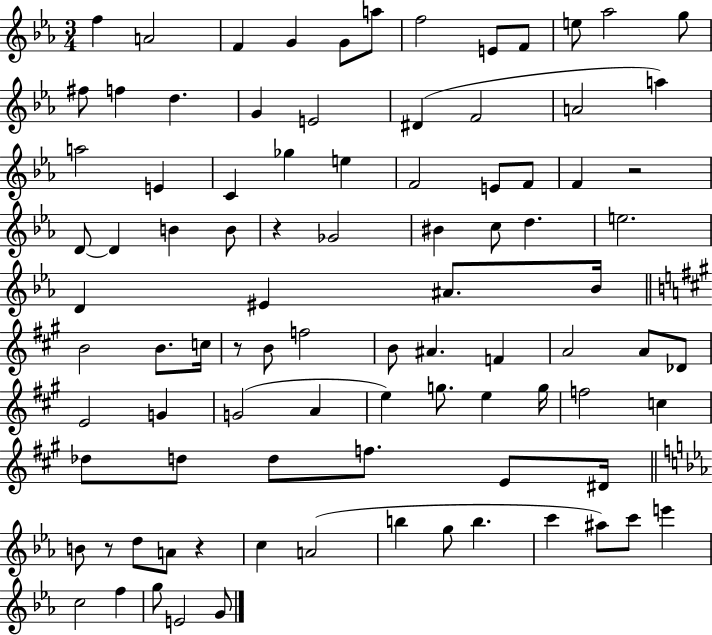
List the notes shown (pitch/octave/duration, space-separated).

F5/q A4/h F4/q G4/q G4/e A5/e F5/h E4/e F4/e E5/e Ab5/h G5/e F#5/e F5/q D5/q. G4/q E4/h D#4/q F4/h A4/h A5/q A5/h E4/q C4/q Gb5/q E5/q F4/h E4/e F4/e F4/q R/h D4/e D4/q B4/q B4/e R/q Gb4/h B#4/q C5/e D5/q. E5/h. D4/q E#4/q A#4/e. Bb4/s B4/h B4/e. C5/s R/e B4/e F5/h B4/e A#4/q. F4/q A4/h A4/e Db4/e E4/h G4/q G4/h A4/q E5/q G5/e. E5/q G5/s F5/h C5/q Db5/e D5/e D5/e F5/e. E4/e D#4/s B4/e R/e D5/e A4/e R/q C5/q A4/h B5/q G5/e B5/q. C6/q A#5/e C6/e E6/q C5/h F5/q G5/e E4/h G4/e